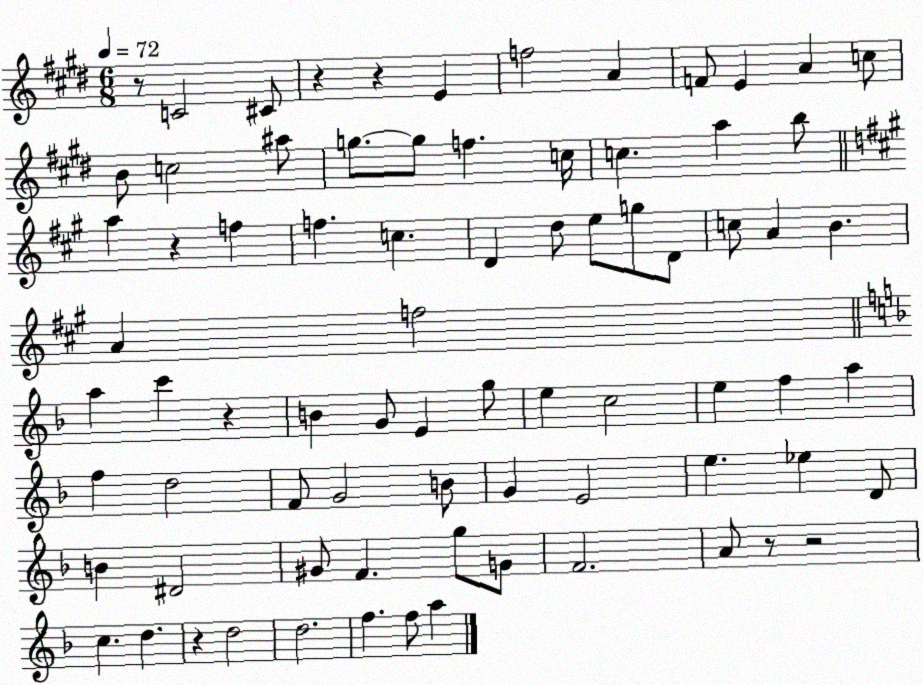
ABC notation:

X:1
T:
M:6/8
L:1/8
Q:1/4=72
K:E
z =C4 ^C | z2 z2 E2 | =f4 A2 | =F E2 A2 =c |
B =c4 ^a | =g3/2- =g =f3 =c/2 | =c3 a2 b ||
K:A
a2 z2 =f2 | =f3 =c3 | D2 d e =g D | =c A2 B3 |
A2 =f4 ||
K:F
a2 c'2 z2 | =B2 G E2 g | e2 c4 | e2 f2 a2 |
f2 d4 | F G4 =B | G2 E4 | e3 _e2 D |
=B2 ^D4 | ^G F3 =g =G | F6 | A z z4 |
c3 d3 | z2 d4 | d6 | f3 f a2 |]